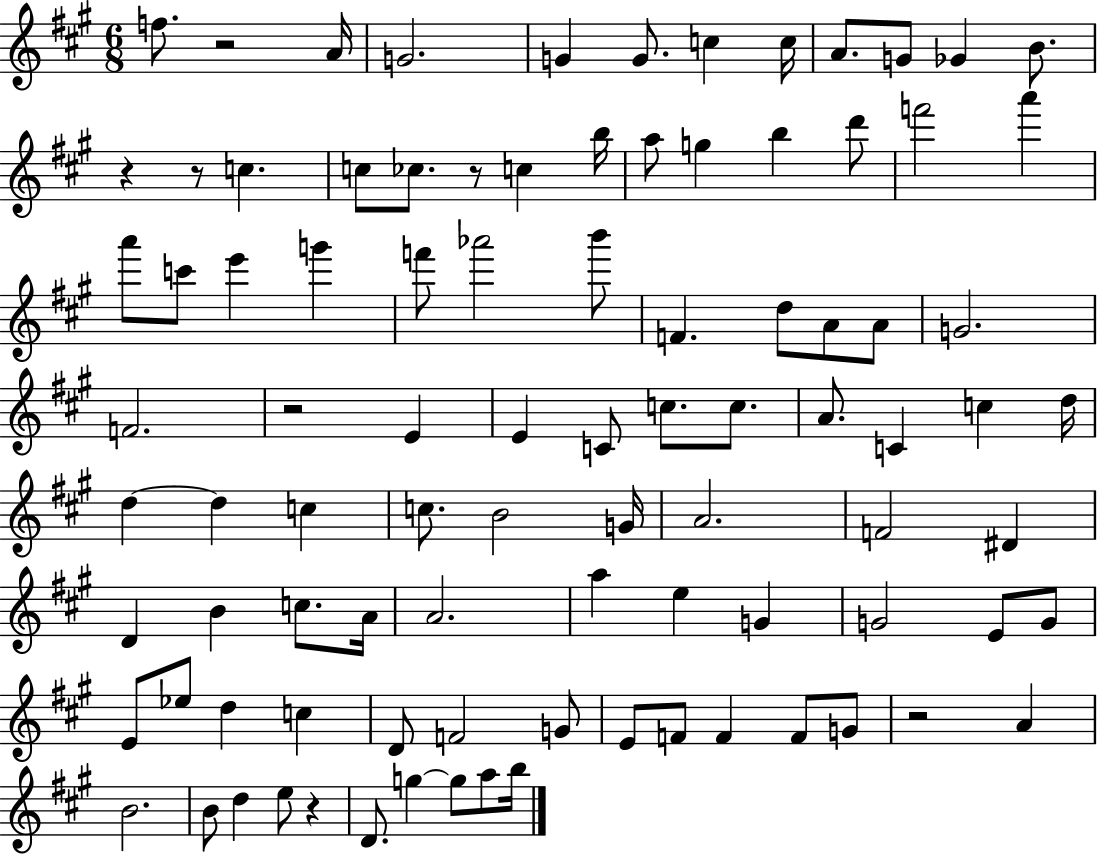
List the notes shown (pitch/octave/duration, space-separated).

F5/e. R/h A4/s G4/h. G4/q G4/e. C5/q C5/s A4/e. G4/e Gb4/q B4/e. R/q R/e C5/q. C5/e Cb5/e. R/e C5/q B5/s A5/e G5/q B5/q D6/e F6/h A6/q A6/e C6/e E6/q G6/q F6/e Ab6/h B6/e F4/q. D5/e A4/e A4/e G4/h. F4/h. R/h E4/q E4/q C4/e C5/e. C5/e. A4/e. C4/q C5/q D5/s D5/q D5/q C5/q C5/e. B4/h G4/s A4/h. F4/h D#4/q D4/q B4/q C5/e. A4/s A4/h. A5/q E5/q G4/q G4/h E4/e G4/e E4/e Eb5/e D5/q C5/q D4/e F4/h G4/e E4/e F4/e F4/q F4/e G4/e R/h A4/q B4/h. B4/e D5/q E5/e R/q D4/e. G5/q G5/e A5/e B5/s